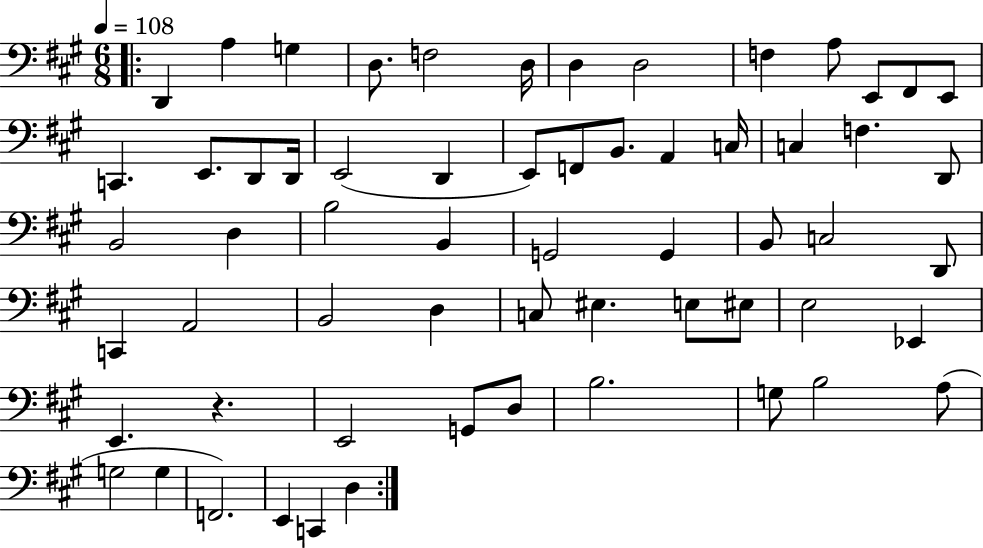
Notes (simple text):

D2/q A3/q G3/q D3/e. F3/h D3/s D3/q D3/h F3/q A3/e E2/e F#2/e E2/e C2/q. E2/e. D2/e D2/s E2/h D2/q E2/e F2/e B2/e. A2/q C3/s C3/q F3/q. D2/e B2/h D3/q B3/h B2/q G2/h G2/q B2/e C3/h D2/e C2/q A2/h B2/h D3/q C3/e E#3/q. E3/e E#3/e E3/h Eb2/q E2/q. R/q. E2/h G2/e D3/e B3/h. G3/e B3/h A3/e G3/h G3/q F2/h. E2/q C2/q D3/q